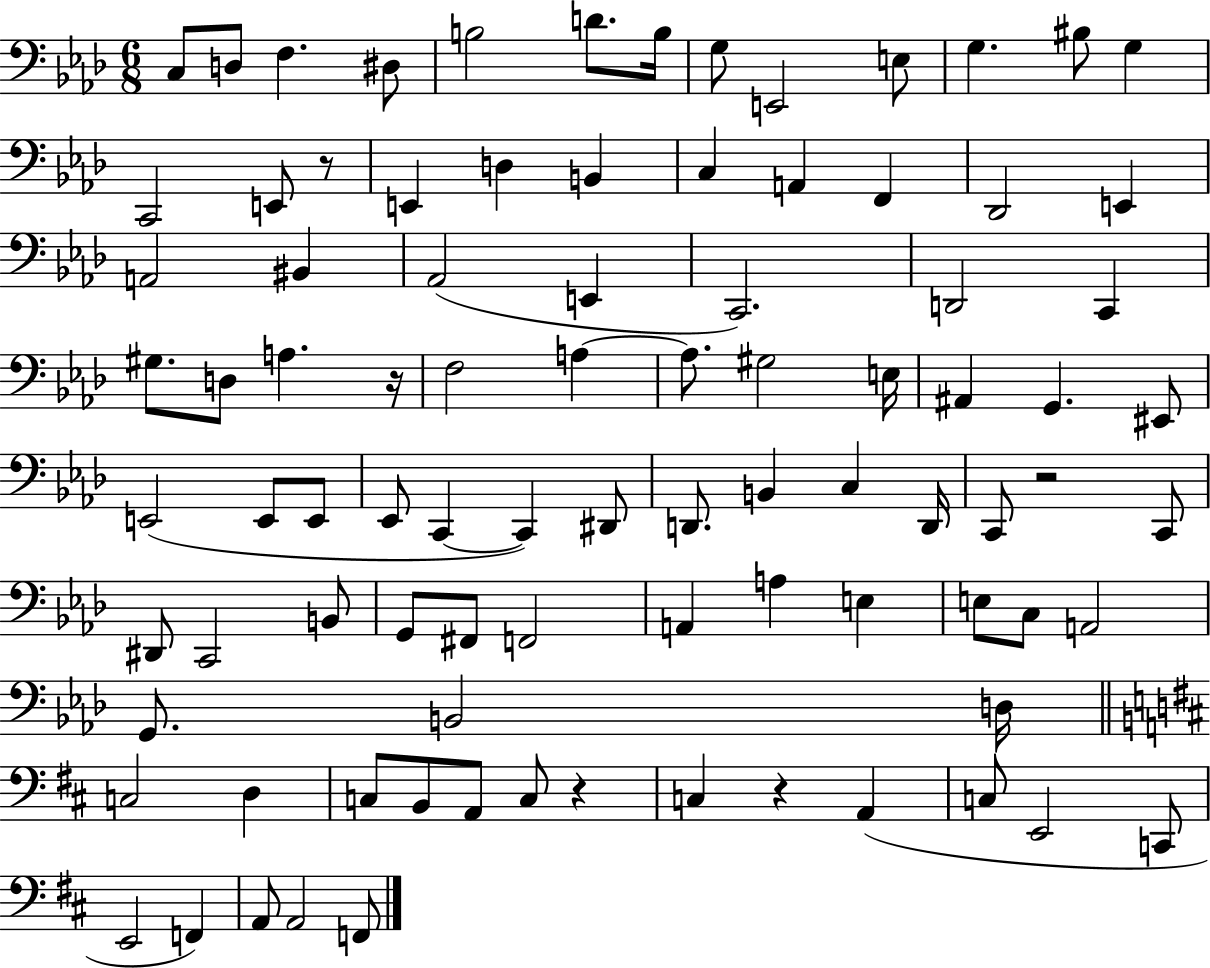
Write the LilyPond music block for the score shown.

{
  \clef bass
  \numericTimeSignature
  \time 6/8
  \key aes \major
  c8 d8 f4. dis8 | b2 d'8. b16 | g8 e,2 e8 | g4. bis8 g4 | \break c,2 e,8 r8 | e,4 d4 b,4 | c4 a,4 f,4 | des,2 e,4 | \break a,2 bis,4 | aes,2( e,4 | c,2.) | d,2 c,4 | \break gis8. d8 a4. r16 | f2 a4~ | a8. gis2 e16 | ais,4 g,4. eis,8 | \break e,2( e,8 e,8 | ees,8 c,4~ c,4) dis,8 | d,8. b,4 c4 d,16 | c,8 r2 c,8 | \break dis,8 c,2 b,8 | g,8 fis,8 f,2 | a,4 a4 e4 | e8 c8 a,2 | \break g,8. b,2 d16 | \bar "||" \break \key b \minor c2 d4 | c8 b,8 a,8 c8 r4 | c4 r4 a,4( | c8 e,2 c,8 | \break e,2 f,4) | a,8 a,2 f,8 | \bar "|."
}